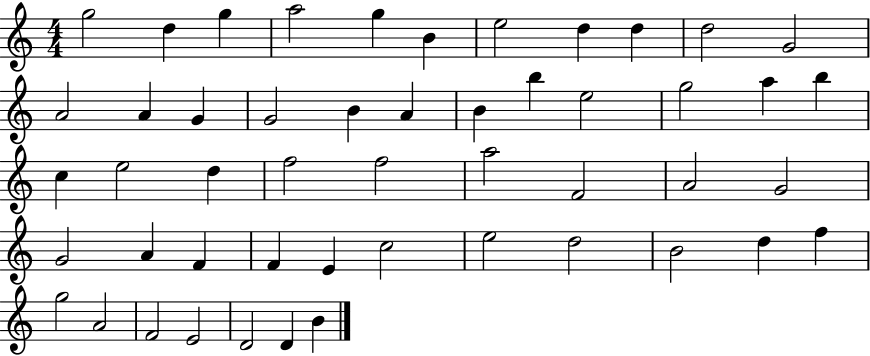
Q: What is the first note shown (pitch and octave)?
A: G5